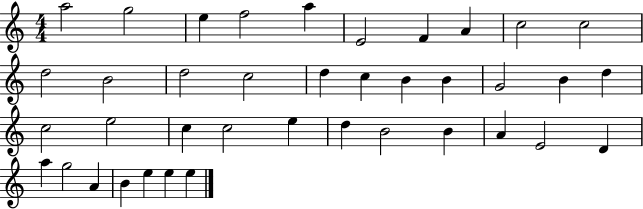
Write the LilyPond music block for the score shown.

{
  \clef treble
  \numericTimeSignature
  \time 4/4
  \key c \major
  a''2 g''2 | e''4 f''2 a''4 | e'2 f'4 a'4 | c''2 c''2 | \break d''2 b'2 | d''2 c''2 | d''4 c''4 b'4 b'4 | g'2 b'4 d''4 | \break c''2 e''2 | c''4 c''2 e''4 | d''4 b'2 b'4 | a'4 e'2 d'4 | \break a''4 g''2 a'4 | b'4 e''4 e''4 e''4 | \bar "|."
}